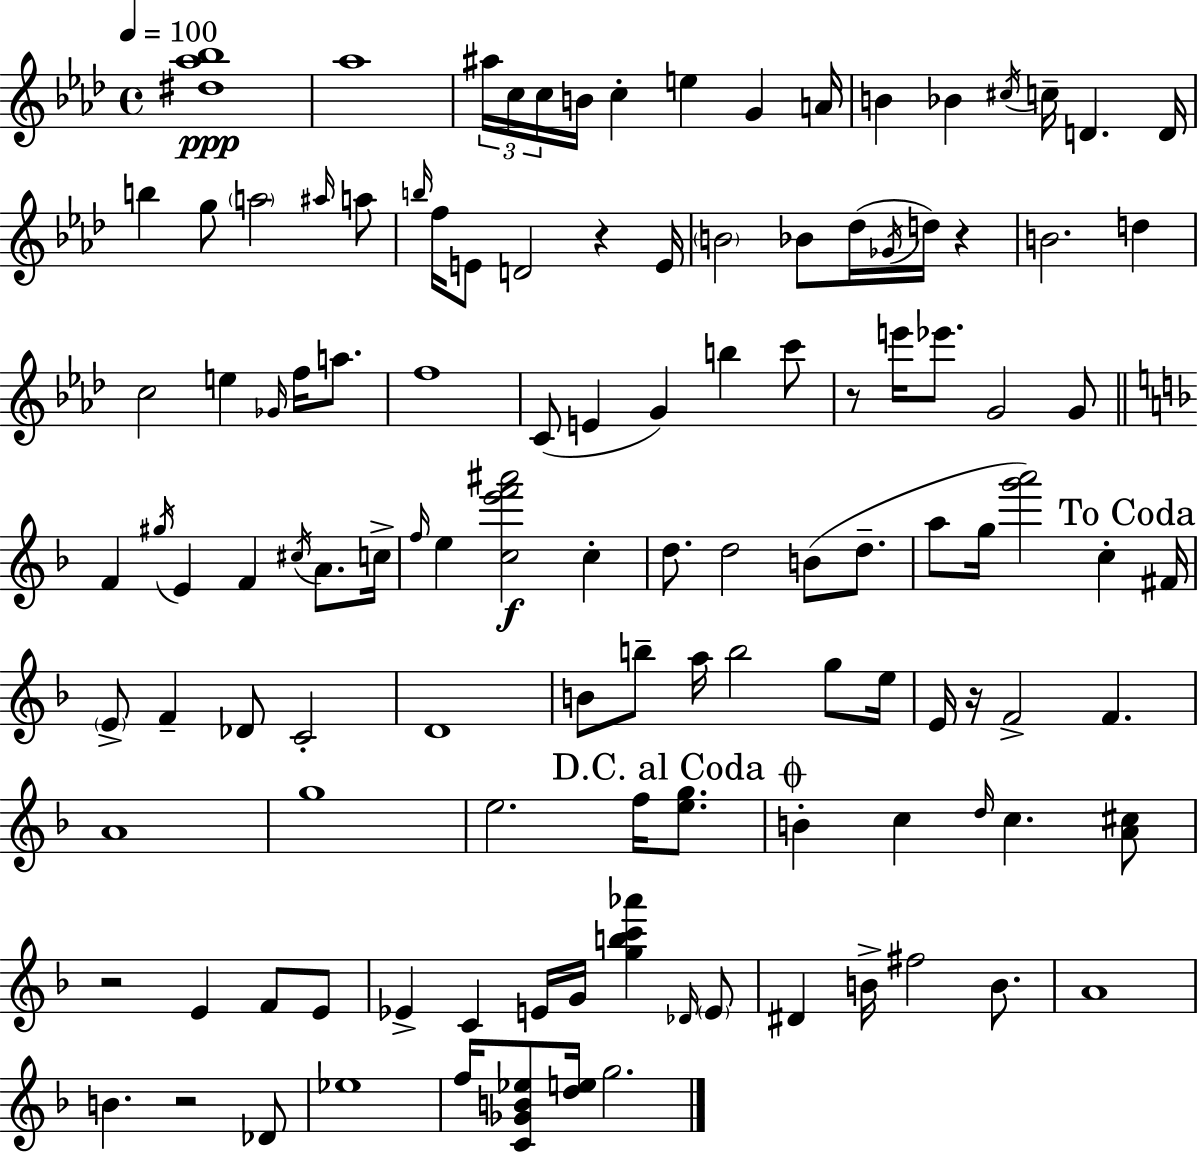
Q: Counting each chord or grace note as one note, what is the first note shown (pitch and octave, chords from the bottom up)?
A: [D#5,Ab5,Bb5]